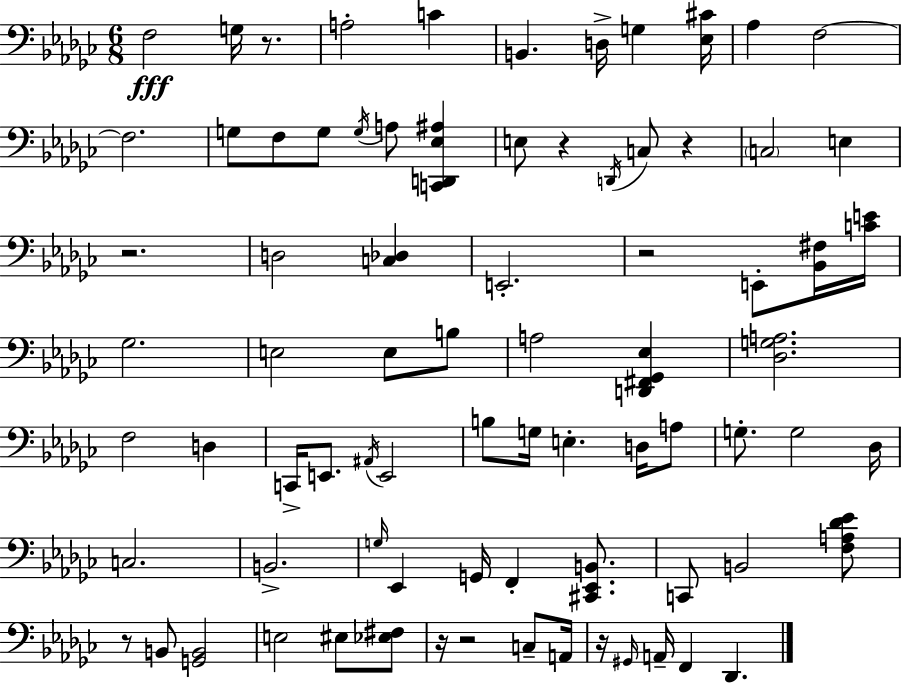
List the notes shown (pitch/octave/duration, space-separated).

F3/h G3/s R/e. A3/h C4/q B2/q. D3/s G3/q [Eb3,C#4]/s Ab3/q F3/h F3/h. G3/e F3/e G3/e {G3/s} A3/e [C2,D2,Eb3,A#3]/q E3/e R/q {D2/s} C3/e R/q C3/h E3/q R/h. D3/h [C3,Db3]/q E2/h. R/h E2/e [Bb2,F#3]/s [C4,E4]/s Gb3/h. E3/h E3/e B3/e A3/h [D2,F#2,Gb2,Eb3]/q [Db3,G3,A3]/h. F3/h D3/q C2/s E2/e. {A#2/s} E2/h B3/e G3/s E3/q. D3/s A3/e G3/e. G3/h Db3/s C3/h. B2/h. {G3/s} Eb2/q G2/s F2/q [C#2,Eb2,B2]/e. C2/e B2/h [F3,A3,Db4,Eb4]/e R/e B2/e [G2,B2]/h E3/h E#3/e [Eb3,F#3]/e R/s R/h C3/e A2/s R/s {G#2/s} A2/s F2/q Db2/q.